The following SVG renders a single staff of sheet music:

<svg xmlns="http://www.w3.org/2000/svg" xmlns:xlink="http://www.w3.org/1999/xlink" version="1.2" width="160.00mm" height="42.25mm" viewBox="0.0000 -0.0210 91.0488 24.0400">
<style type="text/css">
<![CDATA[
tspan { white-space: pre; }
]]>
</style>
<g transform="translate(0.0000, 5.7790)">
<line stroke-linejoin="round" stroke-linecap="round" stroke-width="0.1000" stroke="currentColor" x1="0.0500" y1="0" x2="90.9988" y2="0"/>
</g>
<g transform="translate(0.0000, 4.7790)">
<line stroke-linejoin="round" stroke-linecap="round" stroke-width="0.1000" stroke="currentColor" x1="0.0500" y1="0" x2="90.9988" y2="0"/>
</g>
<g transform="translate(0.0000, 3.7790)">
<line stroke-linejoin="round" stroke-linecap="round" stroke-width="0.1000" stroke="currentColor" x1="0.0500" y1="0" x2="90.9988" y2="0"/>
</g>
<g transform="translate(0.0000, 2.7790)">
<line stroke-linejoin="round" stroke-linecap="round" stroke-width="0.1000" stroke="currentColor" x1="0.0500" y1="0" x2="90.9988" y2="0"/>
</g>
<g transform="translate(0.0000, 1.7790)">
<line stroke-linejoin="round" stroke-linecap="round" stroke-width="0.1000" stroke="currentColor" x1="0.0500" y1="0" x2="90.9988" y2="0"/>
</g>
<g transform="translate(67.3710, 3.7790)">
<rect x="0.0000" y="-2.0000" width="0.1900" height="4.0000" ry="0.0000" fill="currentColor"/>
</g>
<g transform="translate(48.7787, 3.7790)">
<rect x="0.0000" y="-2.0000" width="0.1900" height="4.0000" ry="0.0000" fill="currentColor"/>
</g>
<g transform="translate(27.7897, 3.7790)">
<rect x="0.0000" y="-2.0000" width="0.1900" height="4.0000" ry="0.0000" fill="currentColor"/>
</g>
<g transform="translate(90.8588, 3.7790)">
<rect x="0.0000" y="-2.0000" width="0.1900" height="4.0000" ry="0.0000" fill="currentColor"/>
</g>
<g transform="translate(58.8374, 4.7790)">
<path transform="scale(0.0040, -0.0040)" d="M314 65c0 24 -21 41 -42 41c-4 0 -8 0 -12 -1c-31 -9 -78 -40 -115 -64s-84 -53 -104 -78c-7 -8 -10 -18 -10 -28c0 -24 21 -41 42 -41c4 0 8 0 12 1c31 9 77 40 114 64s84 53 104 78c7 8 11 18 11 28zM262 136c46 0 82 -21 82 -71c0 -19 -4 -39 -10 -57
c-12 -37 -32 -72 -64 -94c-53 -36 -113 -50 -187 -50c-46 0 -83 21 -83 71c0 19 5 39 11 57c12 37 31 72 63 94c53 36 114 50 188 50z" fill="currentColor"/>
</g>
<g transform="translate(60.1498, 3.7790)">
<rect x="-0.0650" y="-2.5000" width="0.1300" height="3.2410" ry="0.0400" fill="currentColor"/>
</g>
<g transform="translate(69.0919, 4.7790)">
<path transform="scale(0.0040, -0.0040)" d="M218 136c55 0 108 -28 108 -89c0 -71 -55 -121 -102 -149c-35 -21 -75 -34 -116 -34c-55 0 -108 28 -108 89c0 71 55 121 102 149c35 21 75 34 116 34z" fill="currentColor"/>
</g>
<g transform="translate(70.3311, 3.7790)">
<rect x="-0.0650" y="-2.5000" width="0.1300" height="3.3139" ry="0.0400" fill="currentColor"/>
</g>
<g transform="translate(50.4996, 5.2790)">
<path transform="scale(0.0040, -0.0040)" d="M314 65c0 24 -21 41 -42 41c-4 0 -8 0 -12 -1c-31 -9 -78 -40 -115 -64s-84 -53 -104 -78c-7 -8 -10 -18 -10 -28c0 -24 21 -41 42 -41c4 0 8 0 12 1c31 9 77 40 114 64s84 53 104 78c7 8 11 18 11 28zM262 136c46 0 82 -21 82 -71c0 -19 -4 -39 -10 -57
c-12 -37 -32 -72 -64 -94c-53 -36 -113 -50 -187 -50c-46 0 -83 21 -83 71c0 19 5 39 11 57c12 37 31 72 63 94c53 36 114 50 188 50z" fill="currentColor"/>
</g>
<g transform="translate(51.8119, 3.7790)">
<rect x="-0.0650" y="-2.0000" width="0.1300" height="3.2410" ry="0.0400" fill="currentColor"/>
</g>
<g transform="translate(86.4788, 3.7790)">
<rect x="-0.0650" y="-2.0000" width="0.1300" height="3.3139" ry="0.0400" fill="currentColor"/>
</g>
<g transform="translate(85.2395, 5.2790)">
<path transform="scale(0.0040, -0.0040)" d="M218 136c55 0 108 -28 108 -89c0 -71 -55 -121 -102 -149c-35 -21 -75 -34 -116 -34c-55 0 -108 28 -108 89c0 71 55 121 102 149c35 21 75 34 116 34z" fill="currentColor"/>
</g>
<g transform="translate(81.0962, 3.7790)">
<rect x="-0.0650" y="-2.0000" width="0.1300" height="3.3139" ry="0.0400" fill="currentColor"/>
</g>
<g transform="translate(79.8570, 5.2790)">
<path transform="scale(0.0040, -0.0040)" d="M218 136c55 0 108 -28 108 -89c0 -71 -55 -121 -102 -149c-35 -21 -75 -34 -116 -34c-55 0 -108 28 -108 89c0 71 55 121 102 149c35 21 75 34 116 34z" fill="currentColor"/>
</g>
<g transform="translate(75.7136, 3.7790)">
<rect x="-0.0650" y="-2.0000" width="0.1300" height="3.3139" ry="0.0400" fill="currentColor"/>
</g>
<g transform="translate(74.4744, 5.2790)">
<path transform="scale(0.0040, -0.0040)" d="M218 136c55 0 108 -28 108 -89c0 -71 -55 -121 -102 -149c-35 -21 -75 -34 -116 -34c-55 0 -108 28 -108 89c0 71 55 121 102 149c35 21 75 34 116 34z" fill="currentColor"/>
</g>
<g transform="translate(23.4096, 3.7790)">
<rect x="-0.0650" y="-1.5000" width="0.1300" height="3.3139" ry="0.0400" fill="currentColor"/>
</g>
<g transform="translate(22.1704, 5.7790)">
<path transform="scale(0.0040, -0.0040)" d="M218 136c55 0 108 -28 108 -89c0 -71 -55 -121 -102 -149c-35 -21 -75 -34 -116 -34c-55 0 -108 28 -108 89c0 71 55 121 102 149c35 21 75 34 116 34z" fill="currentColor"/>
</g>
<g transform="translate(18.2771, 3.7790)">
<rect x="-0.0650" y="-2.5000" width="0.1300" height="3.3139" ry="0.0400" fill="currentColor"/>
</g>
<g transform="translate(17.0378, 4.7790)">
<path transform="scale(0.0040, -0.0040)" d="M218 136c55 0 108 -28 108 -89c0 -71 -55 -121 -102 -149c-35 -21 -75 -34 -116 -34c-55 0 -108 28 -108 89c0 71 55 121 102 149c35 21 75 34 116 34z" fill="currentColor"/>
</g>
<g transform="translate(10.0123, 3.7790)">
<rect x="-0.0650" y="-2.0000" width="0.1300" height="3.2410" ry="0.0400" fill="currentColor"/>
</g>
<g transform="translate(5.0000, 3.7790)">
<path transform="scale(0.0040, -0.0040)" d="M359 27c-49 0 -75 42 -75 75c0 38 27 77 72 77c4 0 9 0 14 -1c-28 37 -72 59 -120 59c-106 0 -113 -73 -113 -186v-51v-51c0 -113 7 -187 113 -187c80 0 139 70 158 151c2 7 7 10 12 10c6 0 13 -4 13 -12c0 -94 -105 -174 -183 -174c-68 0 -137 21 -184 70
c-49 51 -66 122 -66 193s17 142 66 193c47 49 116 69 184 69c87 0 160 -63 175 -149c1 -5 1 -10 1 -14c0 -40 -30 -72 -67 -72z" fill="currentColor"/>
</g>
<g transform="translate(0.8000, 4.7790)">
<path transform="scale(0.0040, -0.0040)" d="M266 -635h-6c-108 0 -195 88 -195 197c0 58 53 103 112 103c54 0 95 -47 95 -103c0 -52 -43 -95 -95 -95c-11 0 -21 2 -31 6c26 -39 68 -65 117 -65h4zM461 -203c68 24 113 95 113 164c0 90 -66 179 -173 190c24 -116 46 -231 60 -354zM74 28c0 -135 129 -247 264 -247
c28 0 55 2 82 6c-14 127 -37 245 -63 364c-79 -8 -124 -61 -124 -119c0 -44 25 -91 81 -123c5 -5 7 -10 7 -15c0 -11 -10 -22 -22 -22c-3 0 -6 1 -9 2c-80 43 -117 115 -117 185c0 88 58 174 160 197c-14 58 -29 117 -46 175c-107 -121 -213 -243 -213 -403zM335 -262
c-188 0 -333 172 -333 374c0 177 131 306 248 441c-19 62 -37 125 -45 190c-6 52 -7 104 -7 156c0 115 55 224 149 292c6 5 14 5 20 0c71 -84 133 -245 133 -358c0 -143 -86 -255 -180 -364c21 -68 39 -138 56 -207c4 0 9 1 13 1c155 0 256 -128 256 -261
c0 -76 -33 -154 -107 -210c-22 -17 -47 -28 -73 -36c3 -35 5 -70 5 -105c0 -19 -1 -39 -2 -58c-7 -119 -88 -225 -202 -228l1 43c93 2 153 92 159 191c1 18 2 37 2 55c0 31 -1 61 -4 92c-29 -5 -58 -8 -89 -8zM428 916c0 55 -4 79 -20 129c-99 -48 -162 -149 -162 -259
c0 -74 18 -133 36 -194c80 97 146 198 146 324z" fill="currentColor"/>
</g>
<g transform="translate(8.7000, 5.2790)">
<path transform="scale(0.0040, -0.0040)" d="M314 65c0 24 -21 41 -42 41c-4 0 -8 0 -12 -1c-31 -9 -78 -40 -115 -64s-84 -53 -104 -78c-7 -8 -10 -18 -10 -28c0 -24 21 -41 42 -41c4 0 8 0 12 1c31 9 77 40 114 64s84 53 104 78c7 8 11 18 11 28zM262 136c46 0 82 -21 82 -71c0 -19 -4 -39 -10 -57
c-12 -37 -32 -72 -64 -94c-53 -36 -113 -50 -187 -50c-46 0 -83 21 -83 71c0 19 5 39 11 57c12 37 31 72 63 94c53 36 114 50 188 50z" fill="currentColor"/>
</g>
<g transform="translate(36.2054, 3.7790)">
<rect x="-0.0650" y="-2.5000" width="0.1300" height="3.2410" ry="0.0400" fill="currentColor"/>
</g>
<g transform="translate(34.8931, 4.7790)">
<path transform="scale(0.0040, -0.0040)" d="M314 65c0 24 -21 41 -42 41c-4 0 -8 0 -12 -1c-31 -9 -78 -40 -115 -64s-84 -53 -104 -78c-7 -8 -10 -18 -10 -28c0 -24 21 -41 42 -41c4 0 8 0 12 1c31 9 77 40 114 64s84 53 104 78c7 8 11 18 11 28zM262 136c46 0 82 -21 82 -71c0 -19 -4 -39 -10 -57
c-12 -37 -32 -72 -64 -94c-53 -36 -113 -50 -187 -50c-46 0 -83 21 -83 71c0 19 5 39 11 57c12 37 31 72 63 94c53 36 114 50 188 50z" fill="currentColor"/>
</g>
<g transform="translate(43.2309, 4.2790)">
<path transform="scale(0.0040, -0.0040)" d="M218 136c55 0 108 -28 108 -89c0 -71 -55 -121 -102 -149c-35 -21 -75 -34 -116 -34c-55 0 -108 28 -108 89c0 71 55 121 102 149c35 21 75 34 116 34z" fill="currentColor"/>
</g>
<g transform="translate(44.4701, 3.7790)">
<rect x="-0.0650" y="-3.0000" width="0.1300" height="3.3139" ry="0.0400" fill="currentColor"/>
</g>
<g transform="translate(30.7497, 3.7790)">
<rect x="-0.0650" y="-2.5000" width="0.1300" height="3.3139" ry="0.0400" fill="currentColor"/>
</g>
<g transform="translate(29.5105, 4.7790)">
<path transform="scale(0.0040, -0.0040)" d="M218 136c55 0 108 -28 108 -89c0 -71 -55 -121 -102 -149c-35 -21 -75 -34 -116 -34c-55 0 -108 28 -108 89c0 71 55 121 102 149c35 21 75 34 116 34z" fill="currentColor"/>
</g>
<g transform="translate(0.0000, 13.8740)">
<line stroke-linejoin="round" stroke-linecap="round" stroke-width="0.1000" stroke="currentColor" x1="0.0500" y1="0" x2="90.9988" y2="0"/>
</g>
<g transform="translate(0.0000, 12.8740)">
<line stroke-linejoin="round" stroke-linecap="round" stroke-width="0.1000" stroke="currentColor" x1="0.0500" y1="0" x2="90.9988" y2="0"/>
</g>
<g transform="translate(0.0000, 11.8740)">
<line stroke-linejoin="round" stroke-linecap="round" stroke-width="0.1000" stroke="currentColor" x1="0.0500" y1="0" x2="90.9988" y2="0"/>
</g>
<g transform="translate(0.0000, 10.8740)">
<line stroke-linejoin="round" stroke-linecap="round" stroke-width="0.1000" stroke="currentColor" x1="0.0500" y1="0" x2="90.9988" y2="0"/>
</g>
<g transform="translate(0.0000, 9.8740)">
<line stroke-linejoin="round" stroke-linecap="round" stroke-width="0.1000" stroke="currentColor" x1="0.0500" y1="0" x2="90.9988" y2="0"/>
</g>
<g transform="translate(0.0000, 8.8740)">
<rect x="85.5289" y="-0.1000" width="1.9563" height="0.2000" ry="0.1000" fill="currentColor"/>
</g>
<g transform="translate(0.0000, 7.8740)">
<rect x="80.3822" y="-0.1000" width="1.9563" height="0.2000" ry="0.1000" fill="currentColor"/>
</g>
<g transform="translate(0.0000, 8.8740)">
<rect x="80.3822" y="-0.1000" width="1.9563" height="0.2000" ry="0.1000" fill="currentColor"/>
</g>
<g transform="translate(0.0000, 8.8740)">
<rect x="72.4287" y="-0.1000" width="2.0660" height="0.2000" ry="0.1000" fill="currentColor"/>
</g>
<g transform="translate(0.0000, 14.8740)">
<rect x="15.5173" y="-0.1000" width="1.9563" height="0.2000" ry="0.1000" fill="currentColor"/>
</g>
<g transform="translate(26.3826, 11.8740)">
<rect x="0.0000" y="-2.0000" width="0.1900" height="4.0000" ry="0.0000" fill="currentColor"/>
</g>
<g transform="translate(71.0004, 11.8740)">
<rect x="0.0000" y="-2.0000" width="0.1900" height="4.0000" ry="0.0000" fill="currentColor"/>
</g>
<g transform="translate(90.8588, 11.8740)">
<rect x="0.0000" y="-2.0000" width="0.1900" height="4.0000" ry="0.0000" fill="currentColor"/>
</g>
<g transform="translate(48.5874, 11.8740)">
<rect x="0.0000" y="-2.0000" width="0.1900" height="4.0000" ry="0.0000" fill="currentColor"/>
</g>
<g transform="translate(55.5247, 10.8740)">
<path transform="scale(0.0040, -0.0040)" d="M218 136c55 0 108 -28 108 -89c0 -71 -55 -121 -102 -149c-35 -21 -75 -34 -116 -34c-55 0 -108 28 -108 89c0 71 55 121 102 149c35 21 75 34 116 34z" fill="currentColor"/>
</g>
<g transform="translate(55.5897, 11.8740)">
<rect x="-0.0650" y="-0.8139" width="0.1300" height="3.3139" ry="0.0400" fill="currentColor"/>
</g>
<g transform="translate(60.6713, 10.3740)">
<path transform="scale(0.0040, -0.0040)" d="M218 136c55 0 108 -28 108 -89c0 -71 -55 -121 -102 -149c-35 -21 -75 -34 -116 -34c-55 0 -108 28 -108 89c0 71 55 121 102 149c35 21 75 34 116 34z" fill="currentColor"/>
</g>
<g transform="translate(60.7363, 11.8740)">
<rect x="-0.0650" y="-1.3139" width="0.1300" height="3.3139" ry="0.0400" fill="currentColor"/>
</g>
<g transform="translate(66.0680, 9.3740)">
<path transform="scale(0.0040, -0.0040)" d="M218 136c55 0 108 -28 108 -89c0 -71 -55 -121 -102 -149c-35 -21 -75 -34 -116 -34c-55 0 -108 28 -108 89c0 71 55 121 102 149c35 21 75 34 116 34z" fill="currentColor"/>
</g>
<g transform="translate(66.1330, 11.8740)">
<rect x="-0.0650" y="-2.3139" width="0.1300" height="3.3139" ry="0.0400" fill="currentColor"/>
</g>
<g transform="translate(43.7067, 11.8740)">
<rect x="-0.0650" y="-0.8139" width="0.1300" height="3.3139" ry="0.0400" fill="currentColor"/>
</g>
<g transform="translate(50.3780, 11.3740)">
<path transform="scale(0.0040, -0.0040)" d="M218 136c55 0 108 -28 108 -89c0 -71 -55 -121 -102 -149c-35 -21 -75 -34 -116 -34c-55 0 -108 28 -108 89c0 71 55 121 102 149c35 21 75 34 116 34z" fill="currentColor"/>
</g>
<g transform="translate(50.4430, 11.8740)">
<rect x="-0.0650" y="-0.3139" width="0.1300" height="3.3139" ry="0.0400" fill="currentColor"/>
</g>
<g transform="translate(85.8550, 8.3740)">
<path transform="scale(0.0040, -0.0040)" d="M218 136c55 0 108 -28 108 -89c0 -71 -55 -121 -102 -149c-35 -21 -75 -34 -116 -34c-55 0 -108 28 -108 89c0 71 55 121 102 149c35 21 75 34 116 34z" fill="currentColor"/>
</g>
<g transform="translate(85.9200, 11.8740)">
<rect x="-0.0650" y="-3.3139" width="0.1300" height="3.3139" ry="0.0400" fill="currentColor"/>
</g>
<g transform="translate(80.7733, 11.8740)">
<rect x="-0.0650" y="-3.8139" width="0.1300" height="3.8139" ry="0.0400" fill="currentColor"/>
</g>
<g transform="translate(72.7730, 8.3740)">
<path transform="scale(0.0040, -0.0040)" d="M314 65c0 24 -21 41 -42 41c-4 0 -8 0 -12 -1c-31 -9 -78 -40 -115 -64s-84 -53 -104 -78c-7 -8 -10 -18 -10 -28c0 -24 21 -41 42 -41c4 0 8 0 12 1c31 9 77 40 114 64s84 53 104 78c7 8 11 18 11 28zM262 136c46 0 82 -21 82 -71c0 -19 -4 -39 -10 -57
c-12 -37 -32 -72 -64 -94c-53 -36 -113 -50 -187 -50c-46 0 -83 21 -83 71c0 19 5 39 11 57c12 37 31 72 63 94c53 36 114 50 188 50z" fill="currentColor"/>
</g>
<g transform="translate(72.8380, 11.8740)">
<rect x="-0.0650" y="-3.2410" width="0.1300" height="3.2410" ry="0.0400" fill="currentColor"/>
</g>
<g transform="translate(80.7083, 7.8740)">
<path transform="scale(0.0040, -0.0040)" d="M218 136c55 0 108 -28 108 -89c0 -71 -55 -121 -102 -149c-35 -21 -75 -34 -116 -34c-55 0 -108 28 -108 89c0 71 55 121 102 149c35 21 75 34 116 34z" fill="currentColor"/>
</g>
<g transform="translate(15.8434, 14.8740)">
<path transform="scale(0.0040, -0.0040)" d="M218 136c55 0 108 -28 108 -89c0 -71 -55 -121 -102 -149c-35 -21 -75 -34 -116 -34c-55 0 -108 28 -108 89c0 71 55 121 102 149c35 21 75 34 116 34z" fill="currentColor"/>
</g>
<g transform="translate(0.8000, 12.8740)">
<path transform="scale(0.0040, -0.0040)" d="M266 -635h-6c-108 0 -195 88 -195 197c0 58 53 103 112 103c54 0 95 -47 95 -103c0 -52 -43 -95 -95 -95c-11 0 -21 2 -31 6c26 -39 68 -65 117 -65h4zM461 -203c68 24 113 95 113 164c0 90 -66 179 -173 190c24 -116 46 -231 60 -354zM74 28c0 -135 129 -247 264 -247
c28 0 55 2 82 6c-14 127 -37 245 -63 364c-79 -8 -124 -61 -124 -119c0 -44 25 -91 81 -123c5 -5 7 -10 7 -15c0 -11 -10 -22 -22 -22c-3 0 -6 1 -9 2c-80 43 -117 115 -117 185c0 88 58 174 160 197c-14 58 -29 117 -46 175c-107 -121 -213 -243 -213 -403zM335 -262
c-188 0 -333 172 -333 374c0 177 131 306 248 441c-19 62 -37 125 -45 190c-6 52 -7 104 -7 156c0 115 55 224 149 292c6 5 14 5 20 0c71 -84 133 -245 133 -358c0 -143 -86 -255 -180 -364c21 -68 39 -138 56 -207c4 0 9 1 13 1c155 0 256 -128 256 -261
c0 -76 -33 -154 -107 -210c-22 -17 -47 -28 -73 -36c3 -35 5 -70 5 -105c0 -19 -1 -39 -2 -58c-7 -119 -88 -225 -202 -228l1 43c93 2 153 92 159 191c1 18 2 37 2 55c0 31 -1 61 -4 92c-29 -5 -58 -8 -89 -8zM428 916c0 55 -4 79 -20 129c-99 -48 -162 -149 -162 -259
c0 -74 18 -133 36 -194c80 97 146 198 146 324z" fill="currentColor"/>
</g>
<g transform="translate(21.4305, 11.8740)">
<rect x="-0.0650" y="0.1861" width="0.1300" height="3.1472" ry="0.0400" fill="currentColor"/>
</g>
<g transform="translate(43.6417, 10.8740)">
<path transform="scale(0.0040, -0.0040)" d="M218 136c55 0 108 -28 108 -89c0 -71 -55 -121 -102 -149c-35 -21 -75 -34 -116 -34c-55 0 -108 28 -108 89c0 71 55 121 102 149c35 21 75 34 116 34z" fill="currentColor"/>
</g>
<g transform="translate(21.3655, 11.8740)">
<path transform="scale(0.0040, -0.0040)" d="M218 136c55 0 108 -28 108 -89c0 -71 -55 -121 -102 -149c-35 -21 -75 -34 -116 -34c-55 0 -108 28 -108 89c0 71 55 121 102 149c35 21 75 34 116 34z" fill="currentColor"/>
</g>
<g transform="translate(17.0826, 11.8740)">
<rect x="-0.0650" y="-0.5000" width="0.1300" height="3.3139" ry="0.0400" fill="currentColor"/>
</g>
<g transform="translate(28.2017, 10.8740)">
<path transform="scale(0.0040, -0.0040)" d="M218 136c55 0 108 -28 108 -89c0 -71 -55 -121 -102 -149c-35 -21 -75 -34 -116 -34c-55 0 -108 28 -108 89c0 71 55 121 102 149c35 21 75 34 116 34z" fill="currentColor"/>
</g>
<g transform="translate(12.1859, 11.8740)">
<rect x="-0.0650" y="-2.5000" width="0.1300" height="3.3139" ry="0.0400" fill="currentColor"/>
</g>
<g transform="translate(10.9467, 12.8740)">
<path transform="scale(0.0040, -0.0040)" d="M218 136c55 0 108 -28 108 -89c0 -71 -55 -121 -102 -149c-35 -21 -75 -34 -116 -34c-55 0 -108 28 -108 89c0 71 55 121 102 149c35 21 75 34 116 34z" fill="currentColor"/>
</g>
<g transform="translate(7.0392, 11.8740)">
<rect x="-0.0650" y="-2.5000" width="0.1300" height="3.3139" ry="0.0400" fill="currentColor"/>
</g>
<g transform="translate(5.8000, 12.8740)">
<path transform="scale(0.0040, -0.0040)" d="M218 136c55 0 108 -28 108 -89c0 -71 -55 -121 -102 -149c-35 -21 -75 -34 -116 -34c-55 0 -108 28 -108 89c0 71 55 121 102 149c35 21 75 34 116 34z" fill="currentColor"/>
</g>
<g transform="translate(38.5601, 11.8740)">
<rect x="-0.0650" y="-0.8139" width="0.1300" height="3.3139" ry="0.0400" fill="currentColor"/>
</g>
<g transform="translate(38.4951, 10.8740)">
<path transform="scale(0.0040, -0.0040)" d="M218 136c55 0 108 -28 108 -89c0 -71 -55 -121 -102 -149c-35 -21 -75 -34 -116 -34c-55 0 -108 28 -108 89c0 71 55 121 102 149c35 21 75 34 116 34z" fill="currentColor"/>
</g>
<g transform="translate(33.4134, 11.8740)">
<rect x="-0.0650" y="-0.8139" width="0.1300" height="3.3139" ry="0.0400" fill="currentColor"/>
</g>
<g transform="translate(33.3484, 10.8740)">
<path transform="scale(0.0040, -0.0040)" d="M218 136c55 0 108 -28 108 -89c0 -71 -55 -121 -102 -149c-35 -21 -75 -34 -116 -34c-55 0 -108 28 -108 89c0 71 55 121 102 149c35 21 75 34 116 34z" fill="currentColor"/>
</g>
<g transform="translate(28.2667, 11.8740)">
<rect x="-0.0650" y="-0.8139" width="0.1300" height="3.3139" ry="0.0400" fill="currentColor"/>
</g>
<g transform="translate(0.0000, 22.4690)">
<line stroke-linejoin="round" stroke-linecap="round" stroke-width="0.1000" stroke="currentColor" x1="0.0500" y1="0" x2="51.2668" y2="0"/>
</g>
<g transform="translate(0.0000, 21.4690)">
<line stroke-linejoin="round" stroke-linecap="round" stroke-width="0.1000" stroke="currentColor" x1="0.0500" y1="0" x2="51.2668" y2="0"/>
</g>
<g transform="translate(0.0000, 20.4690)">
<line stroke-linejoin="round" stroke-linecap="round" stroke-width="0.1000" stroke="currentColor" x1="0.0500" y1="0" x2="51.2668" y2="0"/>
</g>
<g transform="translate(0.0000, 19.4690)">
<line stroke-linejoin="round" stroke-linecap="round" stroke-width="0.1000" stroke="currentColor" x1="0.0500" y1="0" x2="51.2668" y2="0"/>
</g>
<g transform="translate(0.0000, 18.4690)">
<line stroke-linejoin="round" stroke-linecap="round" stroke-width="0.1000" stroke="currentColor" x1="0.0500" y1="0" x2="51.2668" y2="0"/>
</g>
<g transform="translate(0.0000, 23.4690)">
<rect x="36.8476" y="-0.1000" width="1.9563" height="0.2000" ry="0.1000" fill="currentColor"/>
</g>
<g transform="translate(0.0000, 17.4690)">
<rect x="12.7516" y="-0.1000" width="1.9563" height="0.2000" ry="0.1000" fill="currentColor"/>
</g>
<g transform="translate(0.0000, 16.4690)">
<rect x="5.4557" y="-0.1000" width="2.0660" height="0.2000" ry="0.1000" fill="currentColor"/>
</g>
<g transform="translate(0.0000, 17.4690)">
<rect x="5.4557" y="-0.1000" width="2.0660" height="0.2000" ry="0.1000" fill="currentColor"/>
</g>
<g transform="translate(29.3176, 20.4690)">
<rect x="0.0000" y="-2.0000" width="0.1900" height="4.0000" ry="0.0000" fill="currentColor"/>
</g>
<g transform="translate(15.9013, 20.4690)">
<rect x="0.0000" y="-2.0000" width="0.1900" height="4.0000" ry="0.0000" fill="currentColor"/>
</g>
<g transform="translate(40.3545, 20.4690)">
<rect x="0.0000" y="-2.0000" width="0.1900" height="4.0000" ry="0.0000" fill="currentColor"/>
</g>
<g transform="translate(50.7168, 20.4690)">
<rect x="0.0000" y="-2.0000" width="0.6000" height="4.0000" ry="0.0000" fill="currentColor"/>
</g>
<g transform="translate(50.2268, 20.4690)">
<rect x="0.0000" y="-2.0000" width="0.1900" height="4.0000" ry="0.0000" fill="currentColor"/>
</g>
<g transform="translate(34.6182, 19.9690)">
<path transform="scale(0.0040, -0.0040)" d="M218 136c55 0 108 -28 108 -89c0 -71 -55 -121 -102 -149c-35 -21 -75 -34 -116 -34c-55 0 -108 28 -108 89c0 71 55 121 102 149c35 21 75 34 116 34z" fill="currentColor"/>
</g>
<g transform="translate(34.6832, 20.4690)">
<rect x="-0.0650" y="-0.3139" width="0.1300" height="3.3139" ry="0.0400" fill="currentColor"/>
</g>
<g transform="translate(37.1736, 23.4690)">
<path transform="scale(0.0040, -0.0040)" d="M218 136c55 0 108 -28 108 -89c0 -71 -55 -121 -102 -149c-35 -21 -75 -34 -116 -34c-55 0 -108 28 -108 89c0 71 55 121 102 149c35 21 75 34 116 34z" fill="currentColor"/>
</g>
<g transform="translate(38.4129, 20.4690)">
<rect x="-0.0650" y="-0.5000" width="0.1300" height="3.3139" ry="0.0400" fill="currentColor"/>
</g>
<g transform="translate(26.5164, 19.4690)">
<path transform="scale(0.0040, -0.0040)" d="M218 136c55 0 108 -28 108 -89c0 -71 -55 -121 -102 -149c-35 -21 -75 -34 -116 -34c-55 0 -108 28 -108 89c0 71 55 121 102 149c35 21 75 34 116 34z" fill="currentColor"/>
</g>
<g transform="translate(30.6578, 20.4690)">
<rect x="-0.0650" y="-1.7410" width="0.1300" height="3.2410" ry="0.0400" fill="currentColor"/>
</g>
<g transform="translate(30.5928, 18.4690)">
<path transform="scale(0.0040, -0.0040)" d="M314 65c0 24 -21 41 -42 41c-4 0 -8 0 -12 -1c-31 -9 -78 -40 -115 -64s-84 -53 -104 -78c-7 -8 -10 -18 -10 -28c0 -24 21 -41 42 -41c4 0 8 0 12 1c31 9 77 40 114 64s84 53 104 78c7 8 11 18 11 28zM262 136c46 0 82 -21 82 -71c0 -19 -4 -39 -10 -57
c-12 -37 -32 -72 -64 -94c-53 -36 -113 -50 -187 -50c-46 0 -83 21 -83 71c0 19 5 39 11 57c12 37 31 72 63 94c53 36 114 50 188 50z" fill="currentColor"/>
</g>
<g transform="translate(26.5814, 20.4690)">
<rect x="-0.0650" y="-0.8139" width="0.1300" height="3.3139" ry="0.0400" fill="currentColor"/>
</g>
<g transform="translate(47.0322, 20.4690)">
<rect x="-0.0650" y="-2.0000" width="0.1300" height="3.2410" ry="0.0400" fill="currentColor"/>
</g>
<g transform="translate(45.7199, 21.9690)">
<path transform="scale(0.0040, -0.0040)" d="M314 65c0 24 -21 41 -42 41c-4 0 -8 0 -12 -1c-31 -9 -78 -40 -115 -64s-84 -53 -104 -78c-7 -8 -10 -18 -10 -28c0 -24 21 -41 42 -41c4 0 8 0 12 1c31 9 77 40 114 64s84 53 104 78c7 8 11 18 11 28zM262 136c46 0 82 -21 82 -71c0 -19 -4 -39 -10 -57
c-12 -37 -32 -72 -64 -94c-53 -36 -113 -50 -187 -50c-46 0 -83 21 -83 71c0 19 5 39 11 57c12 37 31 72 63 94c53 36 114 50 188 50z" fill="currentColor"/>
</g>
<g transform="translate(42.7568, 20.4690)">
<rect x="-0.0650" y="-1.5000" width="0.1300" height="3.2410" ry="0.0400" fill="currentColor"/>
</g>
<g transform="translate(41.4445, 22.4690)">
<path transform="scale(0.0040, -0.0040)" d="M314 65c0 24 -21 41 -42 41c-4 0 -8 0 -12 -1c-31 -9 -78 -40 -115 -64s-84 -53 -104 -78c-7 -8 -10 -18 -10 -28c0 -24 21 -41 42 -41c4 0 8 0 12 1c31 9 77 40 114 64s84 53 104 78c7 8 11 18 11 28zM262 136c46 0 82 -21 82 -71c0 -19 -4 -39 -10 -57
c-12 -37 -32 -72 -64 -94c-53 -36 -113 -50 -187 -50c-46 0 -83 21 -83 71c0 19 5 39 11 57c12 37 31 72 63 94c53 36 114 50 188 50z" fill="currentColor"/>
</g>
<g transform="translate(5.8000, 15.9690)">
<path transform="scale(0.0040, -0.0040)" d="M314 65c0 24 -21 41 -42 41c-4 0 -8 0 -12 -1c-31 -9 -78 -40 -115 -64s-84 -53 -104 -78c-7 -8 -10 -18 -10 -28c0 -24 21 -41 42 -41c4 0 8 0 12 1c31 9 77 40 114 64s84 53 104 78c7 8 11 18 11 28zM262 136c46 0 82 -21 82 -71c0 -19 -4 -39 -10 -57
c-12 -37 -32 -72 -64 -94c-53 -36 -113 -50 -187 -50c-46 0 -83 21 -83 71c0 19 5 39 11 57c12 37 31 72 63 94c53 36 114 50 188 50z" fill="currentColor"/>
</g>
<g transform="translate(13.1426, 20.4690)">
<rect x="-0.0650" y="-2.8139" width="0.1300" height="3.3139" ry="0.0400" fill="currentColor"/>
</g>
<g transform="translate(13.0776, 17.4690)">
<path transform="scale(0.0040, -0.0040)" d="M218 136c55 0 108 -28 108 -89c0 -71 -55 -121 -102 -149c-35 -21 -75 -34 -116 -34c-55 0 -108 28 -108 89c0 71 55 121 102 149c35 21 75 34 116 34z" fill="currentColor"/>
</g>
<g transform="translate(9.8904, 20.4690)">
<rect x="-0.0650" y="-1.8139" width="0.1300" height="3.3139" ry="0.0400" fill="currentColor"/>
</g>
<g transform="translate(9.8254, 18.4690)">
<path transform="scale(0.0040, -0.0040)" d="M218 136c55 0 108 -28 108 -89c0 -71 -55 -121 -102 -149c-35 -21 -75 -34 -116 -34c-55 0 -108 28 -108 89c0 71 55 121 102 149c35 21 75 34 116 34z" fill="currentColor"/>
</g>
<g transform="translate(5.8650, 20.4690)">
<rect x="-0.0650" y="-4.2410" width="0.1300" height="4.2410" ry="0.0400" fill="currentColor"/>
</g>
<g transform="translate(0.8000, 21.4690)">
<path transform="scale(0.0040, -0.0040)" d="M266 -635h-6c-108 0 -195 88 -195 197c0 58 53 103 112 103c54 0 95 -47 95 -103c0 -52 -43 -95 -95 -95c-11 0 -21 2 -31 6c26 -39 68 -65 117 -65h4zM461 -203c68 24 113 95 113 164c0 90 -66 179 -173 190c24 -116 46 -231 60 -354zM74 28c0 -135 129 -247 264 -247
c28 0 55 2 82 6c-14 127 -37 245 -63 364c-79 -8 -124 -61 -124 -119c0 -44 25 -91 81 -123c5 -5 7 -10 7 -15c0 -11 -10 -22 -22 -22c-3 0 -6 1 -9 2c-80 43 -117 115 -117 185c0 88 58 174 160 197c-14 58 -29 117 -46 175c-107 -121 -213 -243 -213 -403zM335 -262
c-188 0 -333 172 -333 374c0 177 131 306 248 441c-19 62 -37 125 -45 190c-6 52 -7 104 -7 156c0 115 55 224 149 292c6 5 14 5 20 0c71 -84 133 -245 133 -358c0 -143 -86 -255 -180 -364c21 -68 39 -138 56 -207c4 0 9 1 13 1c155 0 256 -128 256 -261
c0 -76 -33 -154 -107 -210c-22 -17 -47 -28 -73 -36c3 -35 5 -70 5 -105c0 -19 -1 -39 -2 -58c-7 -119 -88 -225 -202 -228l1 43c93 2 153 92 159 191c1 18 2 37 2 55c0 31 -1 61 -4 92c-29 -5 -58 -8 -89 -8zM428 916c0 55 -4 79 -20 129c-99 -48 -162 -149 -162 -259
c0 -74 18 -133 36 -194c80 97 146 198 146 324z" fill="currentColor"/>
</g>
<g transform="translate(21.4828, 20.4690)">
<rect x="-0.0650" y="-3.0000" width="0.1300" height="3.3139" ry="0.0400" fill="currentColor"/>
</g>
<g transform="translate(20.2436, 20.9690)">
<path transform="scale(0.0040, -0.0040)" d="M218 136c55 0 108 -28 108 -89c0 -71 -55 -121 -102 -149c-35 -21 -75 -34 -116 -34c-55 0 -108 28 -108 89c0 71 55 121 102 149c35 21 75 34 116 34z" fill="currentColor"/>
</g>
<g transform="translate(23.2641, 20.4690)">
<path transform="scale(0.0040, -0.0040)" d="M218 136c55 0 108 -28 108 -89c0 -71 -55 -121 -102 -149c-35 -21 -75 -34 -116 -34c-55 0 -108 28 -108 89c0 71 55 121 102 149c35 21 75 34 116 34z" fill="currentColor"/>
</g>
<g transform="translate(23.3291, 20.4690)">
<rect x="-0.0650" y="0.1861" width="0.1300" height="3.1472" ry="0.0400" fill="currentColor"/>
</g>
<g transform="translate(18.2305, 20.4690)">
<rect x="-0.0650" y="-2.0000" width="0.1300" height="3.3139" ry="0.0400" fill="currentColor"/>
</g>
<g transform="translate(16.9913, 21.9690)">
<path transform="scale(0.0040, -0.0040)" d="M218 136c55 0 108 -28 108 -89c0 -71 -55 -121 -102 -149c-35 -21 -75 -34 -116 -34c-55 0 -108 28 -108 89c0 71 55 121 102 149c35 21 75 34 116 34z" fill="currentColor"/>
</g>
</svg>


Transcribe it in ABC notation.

X:1
T:
M:C
L:1/8
K:C
F4 G2 E2 | G2 G4 A2 | F4 G4 | G2 F2 F2 F2 |
G2 G2 C2 B2 | d2 d2 d2 d2 | c2 d2 e2 g2 | b4 c'2 b2 |
d'4 f2 a2 | F2 A2 B2 d2 | f4 c2 C2 | E4 F4 |]